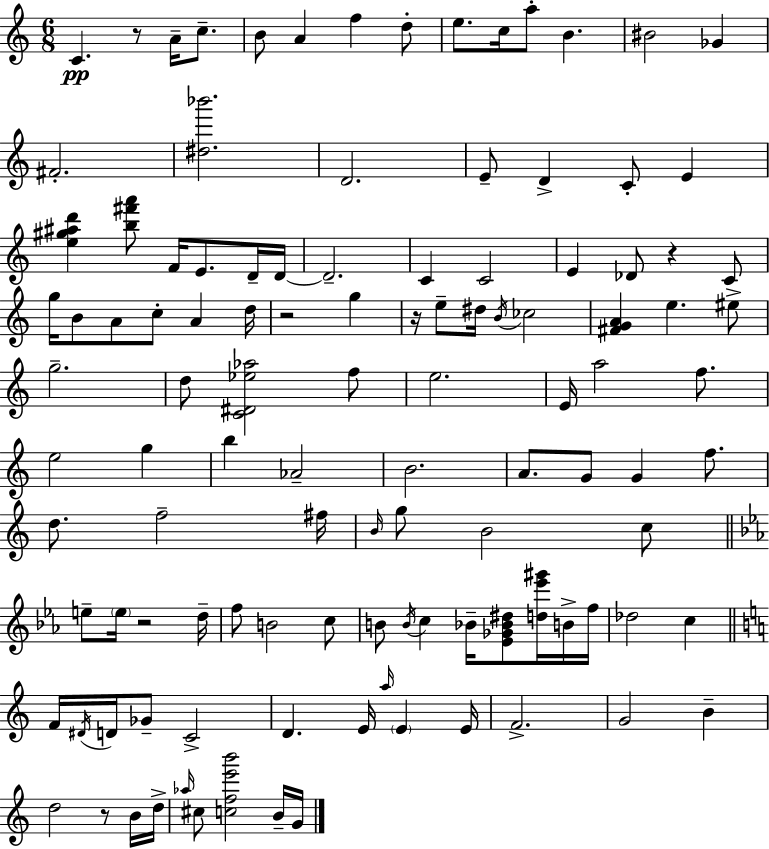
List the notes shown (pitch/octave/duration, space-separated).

C4/q. R/e A4/s C5/e. B4/e A4/q F5/q D5/e E5/e. C5/s A5/e B4/q. B#4/h Gb4/q F#4/h. [D#5,Bb6]/h. D4/h. E4/e D4/q C4/e E4/q [E5,G#5,A#5,D6]/q [B5,F#6,A6]/e F4/s E4/e. D4/s D4/s D4/h. C4/q C4/h E4/q Db4/e R/q C4/e G5/s B4/e A4/e C5/e A4/q D5/s R/h G5/q R/s E5/e D#5/s {B4/s} Cb5/h [F#4,G4,A4]/q E5/q. E#5/e G5/h. D5/e [C4,D#4,Eb5,Ab5]/h F5/e E5/h. E4/s A5/h F5/e. E5/h G5/q B5/q Ab4/h B4/h. A4/e. G4/e G4/q F5/e. D5/e. F5/h F#5/s {B4/s} G5/e B4/h C5/e E5/e E5/s R/h D5/s F5/e B4/h C5/e B4/e {B4/s} C5/q Bb4/s [Eb4,Gb4,Bb4,D#5]/e [D5,Eb6,G#6]/s B4/s F5/s Db5/h C5/q F4/s {D#4/s} D4/s Gb4/e C4/h D4/q. E4/s {A5/s} E4/q E4/s F4/h. G4/h B4/q D5/h R/e B4/s D5/s {Ab5/s} C#5/e [C5,F5,E6,B6]/h B4/s G4/s